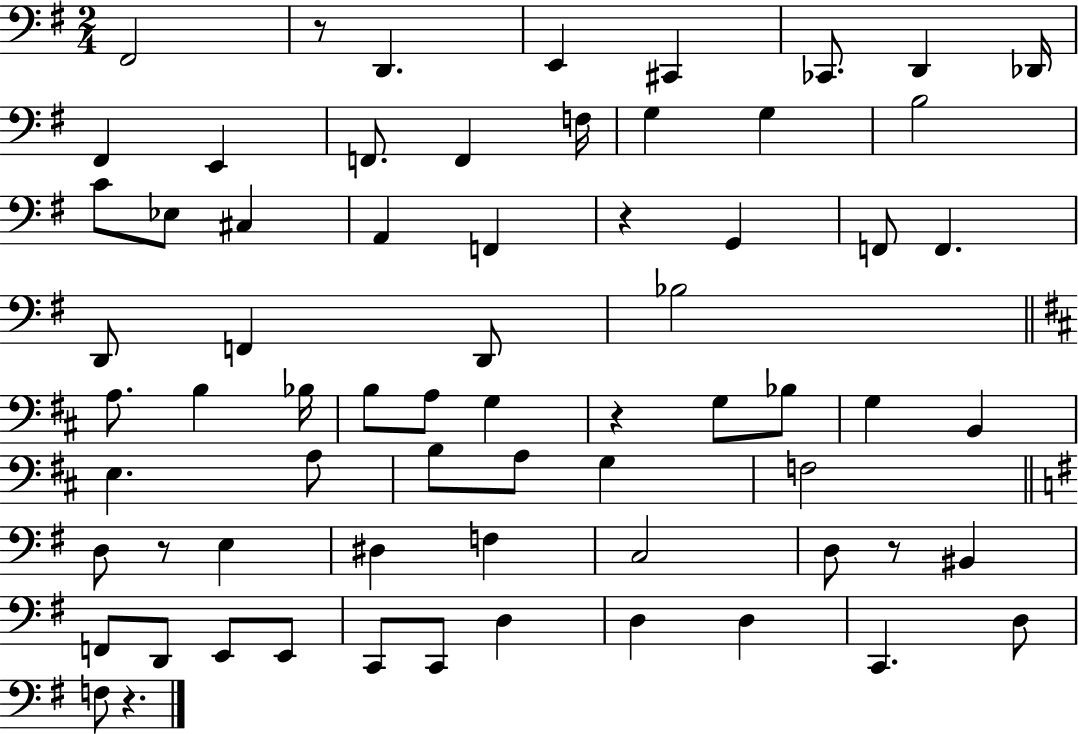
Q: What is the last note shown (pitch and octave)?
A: F3